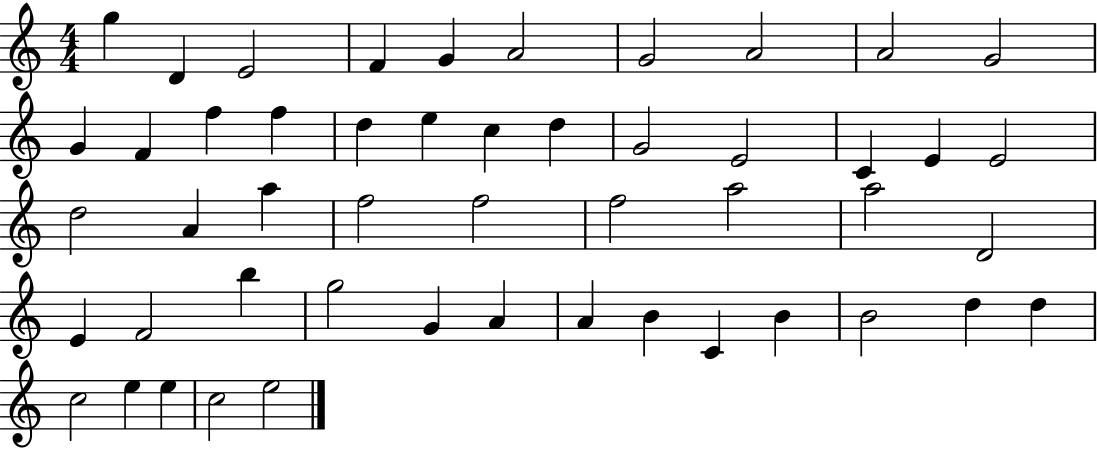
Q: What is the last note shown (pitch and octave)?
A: E5